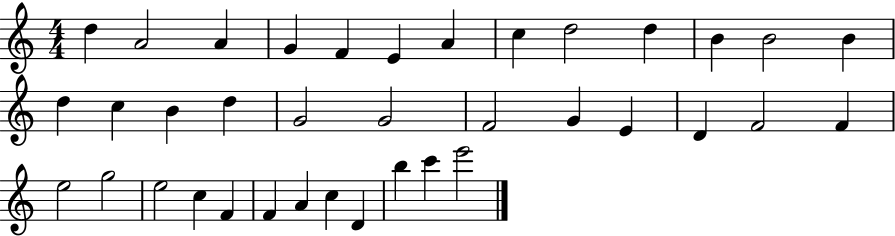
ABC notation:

X:1
T:
M:4/4
L:1/8
K:C
d2 A4 A2 | G2 F2 E2 A2 | c2 d4 d2 | B2 B4 B2 |
d2 c2 B2 d2 | G4 G4 | F4 G2 E2 | D2 F4 F2 |
e4 g4 | e4 c2 F2 | F2 A2 c2 D2 | b2 c'2 e'4 |]